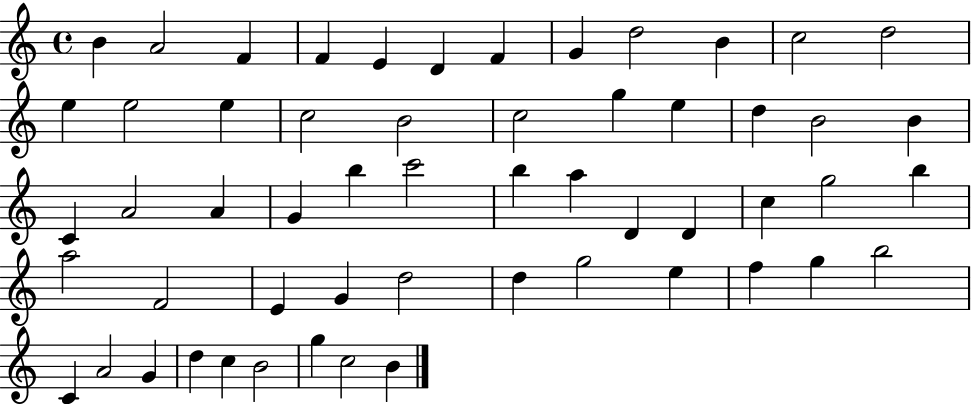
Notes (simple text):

B4/q A4/h F4/q F4/q E4/q D4/q F4/q G4/q D5/h B4/q C5/h D5/h E5/q E5/h E5/q C5/h B4/h C5/h G5/q E5/q D5/q B4/h B4/q C4/q A4/h A4/q G4/q B5/q C6/h B5/q A5/q D4/q D4/q C5/q G5/h B5/q A5/h F4/h E4/q G4/q D5/h D5/q G5/h E5/q F5/q G5/q B5/h C4/q A4/h G4/q D5/q C5/q B4/h G5/q C5/h B4/q